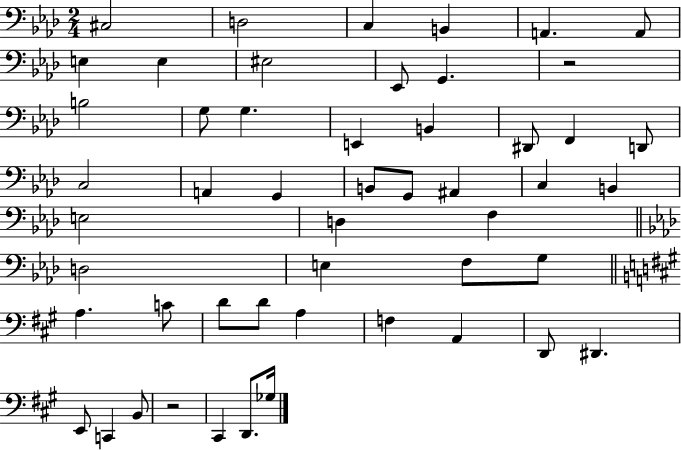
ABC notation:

X:1
T:
M:2/4
L:1/8
K:Ab clef=bass
^C,4 | =D,4 | C,2 =B,,2 | =A,,3 =A,, |
=E,2 =E,2 | ^E,4 | E,, G,,3 | z4 |
=B,4 | G, G,3 | =E,,2 =B,,2 | ^D,, F,,2 =D,, |
C,4 | =A,,2 G,,2 | =B,, G,, ^A,,2 | C,2 =B,,2 |
=E,4 | =D,2 F,2 ||
K:Fm clef=bass
=D,4 | =E,2 F, G, ||
K:A clef=bass
A,3 =C | D D A,2 | =F,2 A,,2 | D,, ^D,,3 |
E,, =C,,2 B,, | z4 | C,,2 D,,3/2 _G,/2 |]